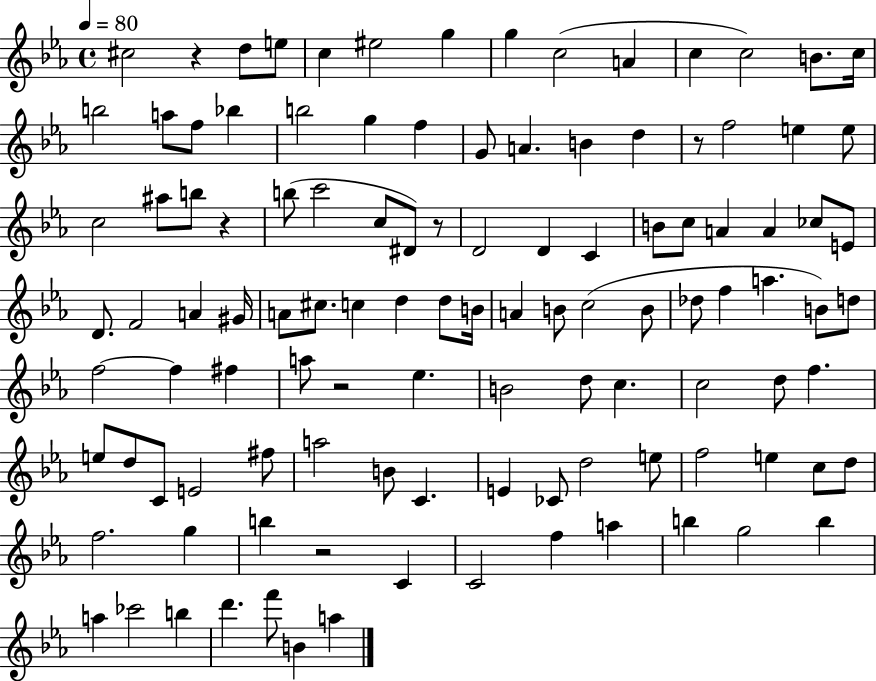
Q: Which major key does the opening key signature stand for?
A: Eb major